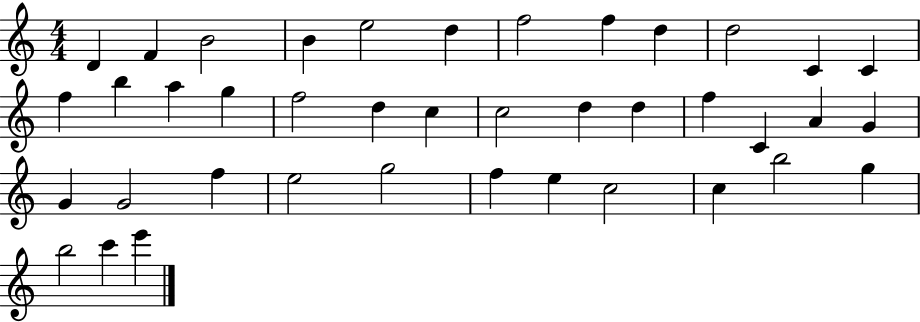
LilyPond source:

{
  \clef treble
  \numericTimeSignature
  \time 4/4
  \key c \major
  d'4 f'4 b'2 | b'4 e''2 d''4 | f''2 f''4 d''4 | d''2 c'4 c'4 | \break f''4 b''4 a''4 g''4 | f''2 d''4 c''4 | c''2 d''4 d''4 | f''4 c'4 a'4 g'4 | \break g'4 g'2 f''4 | e''2 g''2 | f''4 e''4 c''2 | c''4 b''2 g''4 | \break b''2 c'''4 e'''4 | \bar "|."
}